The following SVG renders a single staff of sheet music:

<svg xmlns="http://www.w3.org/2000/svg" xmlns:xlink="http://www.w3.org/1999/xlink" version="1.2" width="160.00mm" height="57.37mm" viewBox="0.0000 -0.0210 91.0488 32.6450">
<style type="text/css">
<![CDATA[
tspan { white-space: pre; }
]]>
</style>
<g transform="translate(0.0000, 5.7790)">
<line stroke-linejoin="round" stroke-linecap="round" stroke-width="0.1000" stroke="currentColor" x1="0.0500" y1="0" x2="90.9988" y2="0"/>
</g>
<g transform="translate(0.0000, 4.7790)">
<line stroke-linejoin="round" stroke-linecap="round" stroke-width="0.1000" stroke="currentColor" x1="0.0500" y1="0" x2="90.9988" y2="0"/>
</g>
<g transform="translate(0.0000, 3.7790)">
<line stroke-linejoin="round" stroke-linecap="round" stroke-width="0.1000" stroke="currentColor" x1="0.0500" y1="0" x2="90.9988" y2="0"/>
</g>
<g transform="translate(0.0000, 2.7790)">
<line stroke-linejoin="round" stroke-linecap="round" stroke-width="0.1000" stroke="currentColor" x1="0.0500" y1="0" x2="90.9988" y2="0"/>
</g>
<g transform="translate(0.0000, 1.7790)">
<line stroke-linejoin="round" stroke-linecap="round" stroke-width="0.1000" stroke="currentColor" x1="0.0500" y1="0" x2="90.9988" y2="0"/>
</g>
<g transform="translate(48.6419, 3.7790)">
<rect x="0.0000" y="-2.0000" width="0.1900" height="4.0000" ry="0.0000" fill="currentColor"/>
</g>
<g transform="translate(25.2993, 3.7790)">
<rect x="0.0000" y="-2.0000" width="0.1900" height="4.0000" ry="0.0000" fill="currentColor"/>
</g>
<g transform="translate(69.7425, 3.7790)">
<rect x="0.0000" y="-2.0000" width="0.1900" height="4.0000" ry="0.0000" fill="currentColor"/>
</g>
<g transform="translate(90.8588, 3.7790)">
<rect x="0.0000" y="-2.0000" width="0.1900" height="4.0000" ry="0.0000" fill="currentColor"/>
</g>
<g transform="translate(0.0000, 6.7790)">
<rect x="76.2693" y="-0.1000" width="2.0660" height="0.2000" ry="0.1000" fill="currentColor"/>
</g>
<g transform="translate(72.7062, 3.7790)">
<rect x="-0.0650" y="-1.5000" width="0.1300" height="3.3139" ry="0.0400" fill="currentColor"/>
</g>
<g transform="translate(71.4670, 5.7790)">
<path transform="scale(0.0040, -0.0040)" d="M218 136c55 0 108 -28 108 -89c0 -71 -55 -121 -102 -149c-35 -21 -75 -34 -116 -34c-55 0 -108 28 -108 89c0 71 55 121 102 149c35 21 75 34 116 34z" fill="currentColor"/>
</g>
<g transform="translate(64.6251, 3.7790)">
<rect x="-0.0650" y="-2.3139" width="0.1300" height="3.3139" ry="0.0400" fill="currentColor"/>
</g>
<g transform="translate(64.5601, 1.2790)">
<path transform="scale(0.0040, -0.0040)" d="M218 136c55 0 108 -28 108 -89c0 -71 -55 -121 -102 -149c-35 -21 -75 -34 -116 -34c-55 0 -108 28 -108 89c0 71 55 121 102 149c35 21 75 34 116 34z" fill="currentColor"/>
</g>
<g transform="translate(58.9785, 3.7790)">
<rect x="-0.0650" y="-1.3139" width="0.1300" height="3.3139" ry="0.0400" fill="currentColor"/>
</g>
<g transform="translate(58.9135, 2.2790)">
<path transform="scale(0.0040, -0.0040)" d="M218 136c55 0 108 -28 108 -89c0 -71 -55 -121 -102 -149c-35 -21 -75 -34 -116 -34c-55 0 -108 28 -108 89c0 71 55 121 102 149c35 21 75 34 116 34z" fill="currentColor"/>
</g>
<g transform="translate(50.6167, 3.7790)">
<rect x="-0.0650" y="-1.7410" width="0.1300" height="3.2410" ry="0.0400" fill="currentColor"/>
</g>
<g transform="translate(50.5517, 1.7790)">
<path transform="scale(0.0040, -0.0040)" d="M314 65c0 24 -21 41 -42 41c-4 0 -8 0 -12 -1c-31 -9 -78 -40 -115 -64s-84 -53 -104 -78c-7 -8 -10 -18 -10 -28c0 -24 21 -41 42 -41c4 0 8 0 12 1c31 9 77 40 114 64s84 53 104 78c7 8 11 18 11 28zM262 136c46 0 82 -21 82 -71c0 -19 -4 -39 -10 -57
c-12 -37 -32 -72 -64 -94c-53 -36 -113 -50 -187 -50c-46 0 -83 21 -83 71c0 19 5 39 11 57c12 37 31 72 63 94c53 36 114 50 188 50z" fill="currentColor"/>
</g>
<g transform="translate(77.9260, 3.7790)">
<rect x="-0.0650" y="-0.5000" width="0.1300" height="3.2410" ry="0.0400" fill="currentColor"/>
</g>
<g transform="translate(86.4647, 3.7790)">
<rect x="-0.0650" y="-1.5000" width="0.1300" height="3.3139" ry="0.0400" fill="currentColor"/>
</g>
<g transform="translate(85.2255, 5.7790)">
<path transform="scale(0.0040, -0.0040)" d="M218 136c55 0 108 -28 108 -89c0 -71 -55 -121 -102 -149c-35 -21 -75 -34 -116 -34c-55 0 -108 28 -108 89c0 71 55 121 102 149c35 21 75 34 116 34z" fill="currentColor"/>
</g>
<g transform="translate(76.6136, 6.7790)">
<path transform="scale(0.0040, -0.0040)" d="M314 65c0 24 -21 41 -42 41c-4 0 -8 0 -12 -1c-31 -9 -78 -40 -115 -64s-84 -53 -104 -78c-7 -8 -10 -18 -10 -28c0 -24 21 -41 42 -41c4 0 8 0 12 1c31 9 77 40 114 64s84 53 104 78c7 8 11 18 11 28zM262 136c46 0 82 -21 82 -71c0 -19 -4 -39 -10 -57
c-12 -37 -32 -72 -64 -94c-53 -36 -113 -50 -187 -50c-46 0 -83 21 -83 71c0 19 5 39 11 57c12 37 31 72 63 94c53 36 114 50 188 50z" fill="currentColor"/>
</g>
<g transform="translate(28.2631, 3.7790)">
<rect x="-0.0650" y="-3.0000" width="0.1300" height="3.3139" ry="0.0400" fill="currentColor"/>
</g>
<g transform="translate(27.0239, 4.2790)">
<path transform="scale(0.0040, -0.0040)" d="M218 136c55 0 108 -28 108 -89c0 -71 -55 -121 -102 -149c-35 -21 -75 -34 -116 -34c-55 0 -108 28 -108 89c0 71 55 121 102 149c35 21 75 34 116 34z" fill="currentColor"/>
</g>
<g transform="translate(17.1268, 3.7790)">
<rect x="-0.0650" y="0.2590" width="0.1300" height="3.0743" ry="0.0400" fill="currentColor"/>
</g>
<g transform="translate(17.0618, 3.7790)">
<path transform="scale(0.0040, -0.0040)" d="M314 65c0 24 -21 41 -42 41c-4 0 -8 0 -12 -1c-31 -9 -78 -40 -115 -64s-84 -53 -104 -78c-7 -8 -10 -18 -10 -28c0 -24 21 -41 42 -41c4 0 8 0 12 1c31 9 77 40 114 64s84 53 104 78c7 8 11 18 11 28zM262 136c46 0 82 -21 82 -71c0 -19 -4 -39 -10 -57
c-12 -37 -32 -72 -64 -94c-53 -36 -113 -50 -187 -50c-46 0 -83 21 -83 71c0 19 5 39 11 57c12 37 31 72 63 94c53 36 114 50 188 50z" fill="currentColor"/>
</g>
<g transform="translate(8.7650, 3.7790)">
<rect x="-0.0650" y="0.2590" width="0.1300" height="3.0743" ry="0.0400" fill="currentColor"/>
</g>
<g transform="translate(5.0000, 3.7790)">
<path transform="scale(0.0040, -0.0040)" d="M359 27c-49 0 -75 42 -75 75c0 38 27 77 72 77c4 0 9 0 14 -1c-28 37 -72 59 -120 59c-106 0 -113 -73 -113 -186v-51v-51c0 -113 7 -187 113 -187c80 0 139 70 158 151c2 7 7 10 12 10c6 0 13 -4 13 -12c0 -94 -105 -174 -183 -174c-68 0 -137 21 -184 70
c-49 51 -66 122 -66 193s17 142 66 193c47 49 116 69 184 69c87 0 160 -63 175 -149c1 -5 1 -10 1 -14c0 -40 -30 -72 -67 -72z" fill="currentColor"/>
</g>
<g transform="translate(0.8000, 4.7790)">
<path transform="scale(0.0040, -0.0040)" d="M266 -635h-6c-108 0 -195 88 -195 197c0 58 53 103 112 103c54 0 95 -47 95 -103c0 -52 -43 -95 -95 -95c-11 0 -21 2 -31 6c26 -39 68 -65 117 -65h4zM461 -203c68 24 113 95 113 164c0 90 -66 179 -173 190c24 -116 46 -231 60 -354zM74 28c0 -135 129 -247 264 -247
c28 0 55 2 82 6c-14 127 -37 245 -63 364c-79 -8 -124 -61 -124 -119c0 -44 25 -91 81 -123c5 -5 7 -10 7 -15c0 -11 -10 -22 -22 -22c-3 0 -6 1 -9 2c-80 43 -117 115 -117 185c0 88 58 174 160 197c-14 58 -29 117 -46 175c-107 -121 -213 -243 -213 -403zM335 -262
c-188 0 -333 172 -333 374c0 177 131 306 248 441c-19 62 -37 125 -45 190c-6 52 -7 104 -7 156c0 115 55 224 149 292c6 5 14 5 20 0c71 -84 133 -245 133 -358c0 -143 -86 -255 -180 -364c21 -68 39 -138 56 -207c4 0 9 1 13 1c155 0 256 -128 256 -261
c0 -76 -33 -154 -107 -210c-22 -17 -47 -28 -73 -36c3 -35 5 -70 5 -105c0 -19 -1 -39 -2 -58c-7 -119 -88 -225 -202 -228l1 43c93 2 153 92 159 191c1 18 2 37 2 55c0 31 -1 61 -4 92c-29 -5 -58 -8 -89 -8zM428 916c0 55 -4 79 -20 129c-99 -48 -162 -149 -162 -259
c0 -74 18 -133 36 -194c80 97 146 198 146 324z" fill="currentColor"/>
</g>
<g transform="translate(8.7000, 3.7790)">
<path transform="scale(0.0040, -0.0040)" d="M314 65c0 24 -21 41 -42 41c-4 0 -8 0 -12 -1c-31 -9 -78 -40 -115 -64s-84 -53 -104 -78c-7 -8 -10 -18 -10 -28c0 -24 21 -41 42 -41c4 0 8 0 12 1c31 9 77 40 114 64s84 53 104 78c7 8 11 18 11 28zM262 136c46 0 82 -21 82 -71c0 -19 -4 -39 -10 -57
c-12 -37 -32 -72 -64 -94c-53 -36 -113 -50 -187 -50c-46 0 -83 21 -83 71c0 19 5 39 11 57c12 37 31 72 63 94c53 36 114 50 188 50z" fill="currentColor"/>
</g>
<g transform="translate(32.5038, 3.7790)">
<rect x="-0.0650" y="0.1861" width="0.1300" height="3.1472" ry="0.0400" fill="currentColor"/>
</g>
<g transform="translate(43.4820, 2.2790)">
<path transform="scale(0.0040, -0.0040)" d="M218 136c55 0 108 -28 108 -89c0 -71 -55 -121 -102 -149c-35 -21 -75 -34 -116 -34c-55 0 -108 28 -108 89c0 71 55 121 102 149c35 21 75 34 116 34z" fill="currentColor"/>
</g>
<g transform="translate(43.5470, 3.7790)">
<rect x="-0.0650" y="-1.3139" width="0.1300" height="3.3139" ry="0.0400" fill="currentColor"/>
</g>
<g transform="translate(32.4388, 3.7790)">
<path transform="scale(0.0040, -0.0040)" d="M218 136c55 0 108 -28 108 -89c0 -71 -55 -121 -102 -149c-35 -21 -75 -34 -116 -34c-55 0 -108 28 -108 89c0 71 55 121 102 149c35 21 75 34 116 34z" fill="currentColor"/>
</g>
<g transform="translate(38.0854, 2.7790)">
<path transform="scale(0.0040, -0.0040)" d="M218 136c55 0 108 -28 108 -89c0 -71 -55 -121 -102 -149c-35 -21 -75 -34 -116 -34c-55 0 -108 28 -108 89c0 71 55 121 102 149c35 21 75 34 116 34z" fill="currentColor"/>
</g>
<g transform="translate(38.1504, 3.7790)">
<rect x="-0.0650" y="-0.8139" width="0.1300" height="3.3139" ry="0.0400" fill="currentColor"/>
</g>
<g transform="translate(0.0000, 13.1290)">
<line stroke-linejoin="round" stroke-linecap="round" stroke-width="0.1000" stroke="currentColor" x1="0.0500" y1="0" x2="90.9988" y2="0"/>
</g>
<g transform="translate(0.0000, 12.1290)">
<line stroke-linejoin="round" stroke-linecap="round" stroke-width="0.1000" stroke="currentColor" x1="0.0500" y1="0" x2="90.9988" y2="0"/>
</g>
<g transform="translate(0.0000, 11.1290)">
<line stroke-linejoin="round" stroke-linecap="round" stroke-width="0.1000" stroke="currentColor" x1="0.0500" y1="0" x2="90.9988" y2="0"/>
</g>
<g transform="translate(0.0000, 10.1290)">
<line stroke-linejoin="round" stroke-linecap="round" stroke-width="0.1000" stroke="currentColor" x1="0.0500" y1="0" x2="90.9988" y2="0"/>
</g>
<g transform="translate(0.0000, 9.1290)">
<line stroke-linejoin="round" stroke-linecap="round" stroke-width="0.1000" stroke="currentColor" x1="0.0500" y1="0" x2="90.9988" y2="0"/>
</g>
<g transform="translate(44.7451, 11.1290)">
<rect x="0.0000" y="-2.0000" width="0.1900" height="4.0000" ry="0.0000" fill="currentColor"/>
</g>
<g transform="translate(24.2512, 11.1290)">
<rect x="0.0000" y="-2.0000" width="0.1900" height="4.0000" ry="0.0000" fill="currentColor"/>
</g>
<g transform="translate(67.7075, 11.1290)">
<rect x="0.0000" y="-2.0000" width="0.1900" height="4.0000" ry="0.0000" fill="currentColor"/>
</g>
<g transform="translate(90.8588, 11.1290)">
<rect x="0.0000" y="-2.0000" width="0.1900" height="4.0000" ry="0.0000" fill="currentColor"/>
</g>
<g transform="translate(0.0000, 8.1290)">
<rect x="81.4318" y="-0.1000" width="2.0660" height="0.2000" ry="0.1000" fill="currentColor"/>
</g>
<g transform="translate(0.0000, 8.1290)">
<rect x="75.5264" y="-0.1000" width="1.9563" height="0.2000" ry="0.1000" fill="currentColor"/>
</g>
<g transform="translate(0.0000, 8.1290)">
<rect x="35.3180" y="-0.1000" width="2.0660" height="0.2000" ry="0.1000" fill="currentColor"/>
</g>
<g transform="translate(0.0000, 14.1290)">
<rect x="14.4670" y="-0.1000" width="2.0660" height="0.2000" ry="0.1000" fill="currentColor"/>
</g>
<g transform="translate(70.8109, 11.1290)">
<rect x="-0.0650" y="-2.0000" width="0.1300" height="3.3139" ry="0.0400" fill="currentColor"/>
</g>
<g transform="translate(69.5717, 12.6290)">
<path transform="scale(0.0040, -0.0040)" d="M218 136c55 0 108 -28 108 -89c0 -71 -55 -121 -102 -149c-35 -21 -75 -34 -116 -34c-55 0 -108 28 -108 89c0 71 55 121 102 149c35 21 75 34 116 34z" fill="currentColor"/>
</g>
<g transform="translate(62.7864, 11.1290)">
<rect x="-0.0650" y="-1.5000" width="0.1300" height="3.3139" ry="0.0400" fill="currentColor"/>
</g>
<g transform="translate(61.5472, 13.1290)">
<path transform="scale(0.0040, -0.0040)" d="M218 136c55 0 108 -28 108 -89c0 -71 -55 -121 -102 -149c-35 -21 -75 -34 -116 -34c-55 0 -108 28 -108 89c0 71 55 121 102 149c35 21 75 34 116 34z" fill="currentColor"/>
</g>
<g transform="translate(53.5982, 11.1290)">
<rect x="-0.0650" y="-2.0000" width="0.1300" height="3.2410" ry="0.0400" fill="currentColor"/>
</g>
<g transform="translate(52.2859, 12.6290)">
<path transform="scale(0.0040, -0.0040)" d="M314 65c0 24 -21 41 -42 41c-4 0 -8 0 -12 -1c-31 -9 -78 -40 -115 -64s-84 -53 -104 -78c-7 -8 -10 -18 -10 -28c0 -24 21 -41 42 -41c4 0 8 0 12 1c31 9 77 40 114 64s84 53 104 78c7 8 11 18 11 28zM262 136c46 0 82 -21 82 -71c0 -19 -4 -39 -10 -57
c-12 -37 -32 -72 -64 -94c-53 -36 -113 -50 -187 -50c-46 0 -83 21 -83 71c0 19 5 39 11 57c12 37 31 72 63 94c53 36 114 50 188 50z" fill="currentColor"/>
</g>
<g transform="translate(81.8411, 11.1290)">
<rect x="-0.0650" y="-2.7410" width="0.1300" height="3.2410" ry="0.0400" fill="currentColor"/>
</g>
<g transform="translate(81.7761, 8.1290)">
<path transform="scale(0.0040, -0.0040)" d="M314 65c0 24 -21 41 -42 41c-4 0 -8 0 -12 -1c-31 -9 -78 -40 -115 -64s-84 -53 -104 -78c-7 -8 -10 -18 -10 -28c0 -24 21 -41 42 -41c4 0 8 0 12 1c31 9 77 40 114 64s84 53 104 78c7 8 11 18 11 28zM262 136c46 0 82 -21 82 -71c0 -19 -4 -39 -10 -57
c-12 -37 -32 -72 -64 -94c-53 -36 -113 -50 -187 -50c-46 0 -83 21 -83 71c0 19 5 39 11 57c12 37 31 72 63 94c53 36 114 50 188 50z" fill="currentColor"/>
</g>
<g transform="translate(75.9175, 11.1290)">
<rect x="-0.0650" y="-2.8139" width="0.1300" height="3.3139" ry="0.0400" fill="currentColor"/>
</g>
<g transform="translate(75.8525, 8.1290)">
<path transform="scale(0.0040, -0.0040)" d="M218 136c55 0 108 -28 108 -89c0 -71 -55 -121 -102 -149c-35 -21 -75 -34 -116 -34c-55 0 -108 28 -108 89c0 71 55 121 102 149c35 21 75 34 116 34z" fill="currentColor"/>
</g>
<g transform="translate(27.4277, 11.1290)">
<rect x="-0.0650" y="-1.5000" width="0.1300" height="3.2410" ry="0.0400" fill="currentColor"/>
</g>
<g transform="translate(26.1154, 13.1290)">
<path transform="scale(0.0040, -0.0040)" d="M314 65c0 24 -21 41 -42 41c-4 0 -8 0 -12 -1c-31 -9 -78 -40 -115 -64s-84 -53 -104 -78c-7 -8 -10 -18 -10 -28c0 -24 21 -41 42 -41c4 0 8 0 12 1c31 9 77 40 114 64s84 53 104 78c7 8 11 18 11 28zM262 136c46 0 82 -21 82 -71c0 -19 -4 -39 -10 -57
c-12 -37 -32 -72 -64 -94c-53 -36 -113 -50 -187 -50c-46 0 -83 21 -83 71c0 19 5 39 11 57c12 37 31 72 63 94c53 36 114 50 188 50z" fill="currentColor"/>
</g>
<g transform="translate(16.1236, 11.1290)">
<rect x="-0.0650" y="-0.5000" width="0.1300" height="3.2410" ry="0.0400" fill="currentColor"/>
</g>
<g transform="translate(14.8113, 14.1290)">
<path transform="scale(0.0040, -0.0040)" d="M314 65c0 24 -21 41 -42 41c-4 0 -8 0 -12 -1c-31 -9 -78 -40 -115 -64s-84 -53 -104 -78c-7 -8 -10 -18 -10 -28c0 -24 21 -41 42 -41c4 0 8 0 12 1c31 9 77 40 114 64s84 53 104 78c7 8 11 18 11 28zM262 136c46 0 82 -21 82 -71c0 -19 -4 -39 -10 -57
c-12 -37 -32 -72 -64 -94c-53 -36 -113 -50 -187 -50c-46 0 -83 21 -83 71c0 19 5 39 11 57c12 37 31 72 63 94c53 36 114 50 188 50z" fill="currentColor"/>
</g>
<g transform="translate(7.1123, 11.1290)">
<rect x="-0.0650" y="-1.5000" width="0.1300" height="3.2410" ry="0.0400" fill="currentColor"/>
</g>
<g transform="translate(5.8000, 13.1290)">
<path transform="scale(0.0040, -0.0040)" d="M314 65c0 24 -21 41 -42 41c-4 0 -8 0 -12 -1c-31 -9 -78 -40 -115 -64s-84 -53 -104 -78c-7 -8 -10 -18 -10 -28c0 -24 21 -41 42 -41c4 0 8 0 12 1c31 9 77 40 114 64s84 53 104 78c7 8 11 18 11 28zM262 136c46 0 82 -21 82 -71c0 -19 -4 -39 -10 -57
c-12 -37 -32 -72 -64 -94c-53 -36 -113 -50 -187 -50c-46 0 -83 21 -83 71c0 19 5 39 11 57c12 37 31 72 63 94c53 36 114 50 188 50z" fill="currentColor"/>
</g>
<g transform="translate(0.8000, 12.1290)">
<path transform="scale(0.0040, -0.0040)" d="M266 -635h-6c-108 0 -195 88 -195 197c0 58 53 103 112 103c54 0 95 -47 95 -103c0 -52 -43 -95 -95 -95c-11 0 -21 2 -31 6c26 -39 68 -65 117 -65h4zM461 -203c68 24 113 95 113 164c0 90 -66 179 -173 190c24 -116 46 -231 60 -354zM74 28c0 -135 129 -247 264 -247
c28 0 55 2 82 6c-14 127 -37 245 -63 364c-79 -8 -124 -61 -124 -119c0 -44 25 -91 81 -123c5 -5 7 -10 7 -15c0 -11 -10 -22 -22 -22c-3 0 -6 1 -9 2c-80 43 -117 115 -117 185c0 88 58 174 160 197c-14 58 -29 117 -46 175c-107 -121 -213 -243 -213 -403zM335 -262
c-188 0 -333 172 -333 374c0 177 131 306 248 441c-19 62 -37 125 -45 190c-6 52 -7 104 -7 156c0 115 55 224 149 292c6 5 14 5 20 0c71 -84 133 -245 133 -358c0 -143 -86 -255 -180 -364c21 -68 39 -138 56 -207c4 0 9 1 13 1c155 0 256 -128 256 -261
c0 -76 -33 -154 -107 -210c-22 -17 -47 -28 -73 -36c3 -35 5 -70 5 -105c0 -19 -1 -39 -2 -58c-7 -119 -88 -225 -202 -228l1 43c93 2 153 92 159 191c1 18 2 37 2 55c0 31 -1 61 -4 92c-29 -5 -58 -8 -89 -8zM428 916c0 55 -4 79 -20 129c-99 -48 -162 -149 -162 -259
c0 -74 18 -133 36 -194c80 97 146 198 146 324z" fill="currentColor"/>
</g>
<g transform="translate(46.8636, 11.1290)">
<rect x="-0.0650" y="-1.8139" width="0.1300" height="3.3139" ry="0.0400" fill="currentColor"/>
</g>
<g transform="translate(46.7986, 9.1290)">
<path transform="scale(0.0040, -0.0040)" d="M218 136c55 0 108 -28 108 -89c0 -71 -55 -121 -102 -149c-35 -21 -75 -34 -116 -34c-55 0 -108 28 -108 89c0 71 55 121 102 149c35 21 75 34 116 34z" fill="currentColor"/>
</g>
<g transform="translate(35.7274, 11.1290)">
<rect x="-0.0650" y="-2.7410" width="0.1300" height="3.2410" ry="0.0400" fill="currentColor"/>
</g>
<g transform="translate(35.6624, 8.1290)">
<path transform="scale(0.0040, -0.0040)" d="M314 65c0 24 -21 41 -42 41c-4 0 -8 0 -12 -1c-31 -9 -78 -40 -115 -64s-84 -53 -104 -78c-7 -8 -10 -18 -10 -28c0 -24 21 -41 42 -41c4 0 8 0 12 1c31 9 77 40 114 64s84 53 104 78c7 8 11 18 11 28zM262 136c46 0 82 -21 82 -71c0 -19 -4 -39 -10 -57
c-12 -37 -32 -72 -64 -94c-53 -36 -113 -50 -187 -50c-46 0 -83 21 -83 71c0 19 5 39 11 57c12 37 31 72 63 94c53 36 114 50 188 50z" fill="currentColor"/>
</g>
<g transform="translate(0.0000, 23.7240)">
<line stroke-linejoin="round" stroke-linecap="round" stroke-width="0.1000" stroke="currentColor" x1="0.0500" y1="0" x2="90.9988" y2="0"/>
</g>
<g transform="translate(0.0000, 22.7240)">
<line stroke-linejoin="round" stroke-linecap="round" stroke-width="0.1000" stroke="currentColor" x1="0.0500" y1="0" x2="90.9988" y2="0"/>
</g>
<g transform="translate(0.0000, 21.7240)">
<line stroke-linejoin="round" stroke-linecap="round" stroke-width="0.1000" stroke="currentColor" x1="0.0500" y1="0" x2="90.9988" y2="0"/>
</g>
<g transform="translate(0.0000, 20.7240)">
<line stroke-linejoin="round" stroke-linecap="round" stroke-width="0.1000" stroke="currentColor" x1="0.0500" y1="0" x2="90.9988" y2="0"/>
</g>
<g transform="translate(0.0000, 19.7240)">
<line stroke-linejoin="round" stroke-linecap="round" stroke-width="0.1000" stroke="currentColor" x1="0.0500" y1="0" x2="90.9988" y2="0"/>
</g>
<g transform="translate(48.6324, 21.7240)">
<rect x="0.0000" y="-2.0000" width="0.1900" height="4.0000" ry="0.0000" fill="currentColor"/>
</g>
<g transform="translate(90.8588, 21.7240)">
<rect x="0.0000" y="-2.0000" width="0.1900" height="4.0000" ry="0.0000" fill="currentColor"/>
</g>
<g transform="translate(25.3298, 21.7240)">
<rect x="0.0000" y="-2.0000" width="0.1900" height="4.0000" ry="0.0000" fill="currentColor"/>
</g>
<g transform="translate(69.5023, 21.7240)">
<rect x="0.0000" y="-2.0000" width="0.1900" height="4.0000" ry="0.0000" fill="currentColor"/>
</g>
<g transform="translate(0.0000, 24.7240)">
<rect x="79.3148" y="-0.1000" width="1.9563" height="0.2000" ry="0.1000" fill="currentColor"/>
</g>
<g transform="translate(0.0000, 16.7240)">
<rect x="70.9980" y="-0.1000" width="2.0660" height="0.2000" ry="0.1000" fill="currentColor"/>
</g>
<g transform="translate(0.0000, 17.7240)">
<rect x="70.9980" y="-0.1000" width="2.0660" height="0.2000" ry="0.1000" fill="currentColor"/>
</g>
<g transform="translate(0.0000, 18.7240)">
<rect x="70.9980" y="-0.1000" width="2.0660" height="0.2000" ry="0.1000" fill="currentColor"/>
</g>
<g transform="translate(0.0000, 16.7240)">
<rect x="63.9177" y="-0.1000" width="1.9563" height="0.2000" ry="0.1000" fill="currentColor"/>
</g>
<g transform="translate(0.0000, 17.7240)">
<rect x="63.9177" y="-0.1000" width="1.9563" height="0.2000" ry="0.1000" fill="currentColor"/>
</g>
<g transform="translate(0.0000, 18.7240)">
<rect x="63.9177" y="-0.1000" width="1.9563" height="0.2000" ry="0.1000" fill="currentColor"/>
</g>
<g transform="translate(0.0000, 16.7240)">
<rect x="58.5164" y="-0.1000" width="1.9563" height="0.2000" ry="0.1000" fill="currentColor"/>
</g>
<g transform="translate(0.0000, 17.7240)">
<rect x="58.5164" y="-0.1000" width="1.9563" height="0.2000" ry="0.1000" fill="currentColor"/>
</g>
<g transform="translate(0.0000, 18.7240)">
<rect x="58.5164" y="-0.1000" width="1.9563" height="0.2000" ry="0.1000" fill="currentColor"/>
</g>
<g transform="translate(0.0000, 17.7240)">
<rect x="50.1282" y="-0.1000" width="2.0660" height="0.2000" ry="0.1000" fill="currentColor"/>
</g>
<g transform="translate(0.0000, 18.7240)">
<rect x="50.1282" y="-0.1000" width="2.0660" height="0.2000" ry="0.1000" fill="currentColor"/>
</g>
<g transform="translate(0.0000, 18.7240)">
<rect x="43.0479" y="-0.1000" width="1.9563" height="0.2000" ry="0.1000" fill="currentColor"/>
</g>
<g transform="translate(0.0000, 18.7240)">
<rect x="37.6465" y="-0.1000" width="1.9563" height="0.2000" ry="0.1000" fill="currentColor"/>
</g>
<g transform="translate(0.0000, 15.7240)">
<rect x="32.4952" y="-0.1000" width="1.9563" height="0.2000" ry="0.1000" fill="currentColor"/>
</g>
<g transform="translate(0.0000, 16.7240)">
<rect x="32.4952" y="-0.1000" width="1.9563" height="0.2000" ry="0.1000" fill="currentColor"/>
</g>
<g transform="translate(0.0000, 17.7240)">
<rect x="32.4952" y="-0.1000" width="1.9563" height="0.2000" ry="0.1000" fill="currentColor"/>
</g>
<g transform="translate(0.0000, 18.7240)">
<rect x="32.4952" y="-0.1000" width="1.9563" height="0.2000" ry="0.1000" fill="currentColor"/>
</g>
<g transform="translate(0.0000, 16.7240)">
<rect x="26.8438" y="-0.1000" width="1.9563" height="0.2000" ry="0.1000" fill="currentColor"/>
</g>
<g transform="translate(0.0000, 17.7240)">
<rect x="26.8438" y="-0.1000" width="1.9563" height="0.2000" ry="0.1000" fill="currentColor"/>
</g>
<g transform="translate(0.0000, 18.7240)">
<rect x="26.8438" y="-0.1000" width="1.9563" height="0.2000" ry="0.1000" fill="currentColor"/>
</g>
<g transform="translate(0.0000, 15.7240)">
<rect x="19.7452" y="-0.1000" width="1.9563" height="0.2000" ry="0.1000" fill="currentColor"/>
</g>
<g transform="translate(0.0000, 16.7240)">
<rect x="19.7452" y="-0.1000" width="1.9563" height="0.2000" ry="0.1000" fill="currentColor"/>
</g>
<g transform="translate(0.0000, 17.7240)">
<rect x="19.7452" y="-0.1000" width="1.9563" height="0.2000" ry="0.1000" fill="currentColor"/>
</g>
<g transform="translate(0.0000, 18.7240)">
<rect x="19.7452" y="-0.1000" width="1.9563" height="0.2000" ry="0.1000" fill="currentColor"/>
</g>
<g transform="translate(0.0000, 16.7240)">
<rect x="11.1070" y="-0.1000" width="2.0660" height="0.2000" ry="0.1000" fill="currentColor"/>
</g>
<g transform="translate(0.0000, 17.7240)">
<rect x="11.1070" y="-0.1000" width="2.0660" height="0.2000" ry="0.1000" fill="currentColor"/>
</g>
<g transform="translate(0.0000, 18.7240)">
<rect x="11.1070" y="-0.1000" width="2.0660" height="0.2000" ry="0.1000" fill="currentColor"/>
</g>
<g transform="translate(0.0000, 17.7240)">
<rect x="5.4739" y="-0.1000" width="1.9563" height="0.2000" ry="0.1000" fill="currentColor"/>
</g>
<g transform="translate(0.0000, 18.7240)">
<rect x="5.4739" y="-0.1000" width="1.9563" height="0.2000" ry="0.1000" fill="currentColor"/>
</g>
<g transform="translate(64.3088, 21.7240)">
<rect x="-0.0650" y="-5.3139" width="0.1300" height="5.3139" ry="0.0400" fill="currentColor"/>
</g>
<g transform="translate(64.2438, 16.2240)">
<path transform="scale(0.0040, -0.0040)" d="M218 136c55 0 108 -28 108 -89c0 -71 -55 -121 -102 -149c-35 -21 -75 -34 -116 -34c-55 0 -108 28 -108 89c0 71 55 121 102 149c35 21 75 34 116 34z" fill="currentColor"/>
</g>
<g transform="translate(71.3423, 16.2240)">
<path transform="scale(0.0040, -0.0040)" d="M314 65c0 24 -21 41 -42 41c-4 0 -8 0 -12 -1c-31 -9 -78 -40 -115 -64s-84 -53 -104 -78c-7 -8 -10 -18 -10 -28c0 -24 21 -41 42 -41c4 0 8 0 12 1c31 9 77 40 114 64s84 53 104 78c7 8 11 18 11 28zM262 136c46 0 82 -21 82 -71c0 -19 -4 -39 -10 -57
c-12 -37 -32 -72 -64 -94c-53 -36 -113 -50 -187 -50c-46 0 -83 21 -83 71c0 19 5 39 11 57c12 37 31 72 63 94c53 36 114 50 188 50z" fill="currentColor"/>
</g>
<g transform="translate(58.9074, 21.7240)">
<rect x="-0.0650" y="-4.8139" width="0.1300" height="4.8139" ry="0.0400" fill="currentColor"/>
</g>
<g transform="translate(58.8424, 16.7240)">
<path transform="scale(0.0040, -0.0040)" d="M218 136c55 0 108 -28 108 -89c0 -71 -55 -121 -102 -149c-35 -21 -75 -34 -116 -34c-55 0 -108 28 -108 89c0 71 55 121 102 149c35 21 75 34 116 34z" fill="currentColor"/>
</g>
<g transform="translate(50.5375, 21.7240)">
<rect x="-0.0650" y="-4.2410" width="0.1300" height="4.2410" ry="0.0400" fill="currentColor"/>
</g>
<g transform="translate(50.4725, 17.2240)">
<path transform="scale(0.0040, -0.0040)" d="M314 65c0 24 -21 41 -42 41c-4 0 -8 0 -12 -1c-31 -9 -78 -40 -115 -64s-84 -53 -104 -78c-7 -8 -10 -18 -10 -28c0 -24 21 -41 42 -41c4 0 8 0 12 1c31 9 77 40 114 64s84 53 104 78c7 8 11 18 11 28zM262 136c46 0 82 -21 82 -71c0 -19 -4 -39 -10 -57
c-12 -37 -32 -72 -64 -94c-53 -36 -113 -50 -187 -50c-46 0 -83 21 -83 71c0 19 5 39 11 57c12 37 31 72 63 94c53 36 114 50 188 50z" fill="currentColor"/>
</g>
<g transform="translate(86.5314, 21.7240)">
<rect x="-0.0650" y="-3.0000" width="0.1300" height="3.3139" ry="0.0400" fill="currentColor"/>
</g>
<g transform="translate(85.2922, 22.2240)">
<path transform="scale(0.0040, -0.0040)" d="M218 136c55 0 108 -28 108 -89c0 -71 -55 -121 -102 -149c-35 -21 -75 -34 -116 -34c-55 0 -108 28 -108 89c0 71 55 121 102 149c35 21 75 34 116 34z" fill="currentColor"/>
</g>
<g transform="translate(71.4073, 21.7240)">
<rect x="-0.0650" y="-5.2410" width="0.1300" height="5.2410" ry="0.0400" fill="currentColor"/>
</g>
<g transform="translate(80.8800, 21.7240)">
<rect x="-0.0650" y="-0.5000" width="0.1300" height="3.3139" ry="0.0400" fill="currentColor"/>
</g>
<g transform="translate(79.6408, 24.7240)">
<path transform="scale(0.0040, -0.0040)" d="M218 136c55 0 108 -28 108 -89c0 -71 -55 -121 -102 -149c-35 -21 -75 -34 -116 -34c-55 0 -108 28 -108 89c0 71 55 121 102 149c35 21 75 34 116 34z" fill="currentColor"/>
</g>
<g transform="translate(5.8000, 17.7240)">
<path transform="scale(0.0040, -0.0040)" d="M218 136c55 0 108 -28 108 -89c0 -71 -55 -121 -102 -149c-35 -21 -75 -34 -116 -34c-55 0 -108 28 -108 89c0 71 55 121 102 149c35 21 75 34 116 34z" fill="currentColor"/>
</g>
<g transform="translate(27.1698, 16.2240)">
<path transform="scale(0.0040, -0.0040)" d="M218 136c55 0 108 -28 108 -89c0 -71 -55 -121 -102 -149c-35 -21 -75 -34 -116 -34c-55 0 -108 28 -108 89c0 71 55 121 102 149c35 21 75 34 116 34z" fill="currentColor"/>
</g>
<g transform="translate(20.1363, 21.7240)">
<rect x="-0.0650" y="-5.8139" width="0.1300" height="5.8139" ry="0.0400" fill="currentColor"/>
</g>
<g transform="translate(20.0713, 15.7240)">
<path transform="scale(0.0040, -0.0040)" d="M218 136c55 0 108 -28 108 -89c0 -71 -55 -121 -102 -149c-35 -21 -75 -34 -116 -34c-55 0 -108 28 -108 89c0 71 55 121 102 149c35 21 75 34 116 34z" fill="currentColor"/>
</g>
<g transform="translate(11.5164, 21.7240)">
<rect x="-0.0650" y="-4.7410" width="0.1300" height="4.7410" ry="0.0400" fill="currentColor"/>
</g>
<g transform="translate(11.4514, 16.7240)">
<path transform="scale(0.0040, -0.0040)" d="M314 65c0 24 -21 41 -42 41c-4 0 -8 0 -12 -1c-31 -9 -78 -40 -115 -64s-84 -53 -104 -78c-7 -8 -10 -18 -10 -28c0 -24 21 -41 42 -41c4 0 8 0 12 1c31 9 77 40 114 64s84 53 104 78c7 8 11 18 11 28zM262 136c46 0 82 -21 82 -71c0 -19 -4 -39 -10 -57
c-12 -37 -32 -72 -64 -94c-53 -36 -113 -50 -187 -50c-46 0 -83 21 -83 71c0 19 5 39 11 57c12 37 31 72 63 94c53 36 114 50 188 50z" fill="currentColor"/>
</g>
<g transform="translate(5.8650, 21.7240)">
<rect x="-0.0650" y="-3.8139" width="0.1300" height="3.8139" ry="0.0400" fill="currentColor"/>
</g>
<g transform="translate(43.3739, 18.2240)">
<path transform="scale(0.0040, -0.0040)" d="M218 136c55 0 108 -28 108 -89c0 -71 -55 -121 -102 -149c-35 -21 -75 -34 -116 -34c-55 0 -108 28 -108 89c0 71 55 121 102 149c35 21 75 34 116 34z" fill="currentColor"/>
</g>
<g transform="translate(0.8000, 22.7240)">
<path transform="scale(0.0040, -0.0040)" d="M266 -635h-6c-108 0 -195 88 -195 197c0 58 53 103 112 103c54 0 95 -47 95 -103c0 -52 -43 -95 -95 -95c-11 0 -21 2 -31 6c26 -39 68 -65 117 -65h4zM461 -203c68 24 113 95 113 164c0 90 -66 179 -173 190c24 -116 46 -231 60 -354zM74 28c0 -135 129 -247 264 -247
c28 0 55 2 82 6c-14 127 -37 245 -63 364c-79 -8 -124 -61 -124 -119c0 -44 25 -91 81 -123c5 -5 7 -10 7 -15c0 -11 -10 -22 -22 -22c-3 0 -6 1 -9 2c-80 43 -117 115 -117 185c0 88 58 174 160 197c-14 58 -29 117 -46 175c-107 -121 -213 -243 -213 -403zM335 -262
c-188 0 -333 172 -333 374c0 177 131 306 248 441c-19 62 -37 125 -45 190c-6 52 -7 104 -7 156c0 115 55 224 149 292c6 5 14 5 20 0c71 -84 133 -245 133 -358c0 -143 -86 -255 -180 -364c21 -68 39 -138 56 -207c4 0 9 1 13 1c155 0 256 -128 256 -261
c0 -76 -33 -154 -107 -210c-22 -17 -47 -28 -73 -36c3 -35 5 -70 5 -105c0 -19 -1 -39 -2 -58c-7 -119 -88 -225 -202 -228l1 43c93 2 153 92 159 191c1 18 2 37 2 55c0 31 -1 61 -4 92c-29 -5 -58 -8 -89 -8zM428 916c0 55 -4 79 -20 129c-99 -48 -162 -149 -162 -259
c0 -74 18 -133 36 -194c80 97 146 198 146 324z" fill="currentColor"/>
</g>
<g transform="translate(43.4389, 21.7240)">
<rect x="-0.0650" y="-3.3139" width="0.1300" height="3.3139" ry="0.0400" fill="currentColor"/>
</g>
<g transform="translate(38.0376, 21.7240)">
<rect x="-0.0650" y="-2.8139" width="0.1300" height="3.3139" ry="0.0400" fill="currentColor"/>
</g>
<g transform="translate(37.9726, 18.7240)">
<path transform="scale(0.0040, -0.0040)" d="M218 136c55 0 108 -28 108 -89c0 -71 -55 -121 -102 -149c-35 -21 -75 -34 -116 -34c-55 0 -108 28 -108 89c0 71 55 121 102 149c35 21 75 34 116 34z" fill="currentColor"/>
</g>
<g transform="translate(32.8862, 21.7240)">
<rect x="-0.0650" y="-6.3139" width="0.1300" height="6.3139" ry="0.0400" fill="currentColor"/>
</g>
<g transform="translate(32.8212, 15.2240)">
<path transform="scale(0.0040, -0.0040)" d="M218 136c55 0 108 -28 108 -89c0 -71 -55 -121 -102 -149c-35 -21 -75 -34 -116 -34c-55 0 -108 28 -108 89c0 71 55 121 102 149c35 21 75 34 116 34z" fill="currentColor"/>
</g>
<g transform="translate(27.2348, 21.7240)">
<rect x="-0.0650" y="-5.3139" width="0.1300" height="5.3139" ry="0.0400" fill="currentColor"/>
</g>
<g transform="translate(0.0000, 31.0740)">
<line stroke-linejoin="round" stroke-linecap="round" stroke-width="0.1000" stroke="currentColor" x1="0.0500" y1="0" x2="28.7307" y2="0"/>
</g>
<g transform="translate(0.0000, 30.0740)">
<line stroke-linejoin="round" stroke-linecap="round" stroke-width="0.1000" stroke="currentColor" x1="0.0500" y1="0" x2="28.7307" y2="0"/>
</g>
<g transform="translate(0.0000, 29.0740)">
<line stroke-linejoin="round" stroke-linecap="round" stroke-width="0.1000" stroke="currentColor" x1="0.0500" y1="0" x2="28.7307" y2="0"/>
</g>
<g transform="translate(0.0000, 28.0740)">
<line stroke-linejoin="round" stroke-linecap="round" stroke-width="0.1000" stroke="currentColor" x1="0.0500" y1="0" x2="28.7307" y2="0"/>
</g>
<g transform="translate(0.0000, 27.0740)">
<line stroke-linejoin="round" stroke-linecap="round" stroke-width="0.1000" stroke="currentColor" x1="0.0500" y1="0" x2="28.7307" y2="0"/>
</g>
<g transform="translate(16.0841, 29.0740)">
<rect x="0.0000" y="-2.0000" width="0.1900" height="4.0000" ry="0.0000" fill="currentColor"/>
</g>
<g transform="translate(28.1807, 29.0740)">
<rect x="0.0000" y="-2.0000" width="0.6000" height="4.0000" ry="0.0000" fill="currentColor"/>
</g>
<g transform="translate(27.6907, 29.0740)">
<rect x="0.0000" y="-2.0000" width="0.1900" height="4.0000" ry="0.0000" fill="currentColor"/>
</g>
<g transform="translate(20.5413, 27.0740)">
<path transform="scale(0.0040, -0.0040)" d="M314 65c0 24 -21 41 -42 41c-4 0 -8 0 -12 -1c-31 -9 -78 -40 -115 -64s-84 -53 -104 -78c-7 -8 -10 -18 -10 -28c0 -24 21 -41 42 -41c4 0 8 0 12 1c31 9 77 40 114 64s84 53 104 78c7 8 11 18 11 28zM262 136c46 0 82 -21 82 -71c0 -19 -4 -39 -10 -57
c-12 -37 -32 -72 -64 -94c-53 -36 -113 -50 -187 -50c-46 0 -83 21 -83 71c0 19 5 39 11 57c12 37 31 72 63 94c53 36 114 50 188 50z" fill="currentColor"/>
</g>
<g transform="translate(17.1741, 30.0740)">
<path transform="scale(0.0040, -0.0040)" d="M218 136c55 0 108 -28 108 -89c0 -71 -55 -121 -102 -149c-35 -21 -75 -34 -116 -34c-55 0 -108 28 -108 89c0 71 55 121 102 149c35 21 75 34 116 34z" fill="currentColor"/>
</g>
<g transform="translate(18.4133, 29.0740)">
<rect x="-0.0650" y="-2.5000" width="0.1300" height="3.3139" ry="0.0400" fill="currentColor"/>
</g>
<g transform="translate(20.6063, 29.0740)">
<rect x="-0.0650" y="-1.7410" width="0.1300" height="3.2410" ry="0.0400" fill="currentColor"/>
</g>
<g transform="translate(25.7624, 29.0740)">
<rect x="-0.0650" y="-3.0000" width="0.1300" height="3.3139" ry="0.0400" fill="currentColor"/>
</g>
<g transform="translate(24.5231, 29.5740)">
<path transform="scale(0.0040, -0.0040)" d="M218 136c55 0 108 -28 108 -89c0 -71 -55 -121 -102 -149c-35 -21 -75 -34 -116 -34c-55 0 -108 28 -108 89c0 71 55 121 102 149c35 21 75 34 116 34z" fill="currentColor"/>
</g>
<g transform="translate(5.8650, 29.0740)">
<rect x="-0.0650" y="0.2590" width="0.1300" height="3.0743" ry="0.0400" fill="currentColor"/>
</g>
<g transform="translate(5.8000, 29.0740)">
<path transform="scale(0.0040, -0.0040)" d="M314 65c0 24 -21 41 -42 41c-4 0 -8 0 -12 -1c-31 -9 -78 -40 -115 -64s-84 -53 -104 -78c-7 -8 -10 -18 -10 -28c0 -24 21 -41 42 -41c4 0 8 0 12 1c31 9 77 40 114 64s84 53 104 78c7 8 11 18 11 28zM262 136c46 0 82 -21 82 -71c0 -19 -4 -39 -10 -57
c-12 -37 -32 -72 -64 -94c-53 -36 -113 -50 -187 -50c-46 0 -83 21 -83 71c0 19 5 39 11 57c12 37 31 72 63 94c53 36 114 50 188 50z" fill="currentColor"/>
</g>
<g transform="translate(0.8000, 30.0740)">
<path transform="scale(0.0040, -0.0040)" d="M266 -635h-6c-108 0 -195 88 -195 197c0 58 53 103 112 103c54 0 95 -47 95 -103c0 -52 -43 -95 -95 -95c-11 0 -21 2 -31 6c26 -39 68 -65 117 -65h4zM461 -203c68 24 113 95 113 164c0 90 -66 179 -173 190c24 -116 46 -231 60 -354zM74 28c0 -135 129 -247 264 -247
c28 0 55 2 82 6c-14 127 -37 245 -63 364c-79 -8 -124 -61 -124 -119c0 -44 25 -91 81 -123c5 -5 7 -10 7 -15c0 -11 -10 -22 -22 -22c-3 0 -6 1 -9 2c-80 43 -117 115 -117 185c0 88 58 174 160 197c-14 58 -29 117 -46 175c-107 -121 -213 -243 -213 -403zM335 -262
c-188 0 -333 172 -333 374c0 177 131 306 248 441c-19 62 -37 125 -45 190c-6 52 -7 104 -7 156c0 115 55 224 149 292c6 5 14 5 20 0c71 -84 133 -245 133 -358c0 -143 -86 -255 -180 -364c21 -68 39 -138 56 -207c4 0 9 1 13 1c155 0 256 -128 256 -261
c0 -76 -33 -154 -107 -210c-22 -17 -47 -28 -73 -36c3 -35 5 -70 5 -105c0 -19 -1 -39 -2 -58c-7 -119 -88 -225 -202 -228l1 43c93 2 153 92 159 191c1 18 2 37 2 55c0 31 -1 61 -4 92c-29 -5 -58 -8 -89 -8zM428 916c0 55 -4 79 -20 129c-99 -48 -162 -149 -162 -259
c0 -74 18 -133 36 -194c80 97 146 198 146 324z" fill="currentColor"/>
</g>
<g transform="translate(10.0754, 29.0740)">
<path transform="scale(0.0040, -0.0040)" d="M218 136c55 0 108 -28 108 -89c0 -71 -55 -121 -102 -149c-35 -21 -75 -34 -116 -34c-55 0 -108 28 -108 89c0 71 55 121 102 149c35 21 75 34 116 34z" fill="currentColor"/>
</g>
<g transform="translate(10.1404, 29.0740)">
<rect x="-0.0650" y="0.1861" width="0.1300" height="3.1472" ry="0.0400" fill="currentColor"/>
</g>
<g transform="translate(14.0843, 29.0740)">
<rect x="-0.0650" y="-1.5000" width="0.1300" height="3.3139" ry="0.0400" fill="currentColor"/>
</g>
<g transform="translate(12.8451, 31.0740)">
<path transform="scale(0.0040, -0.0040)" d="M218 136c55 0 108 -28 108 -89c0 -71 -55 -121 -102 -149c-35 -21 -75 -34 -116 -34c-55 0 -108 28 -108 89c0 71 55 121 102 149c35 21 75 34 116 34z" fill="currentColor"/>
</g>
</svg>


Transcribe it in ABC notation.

X:1
T:
M:C
L:1/8
K:C
B4 B4 | A2 B2 d2 e2 | f4 e2 g2 | E2 C4 E2 |
E4 C4 | E4 a4 | f2 F4 E2 | F2 a2 a4 |
c'2 e'4 g'2 | f'2 a'2 a2 b2 | d'4 e'2 f'2 | f'4 C2 A2 |
B4 B2 E2 | G2 f4 A2 |]